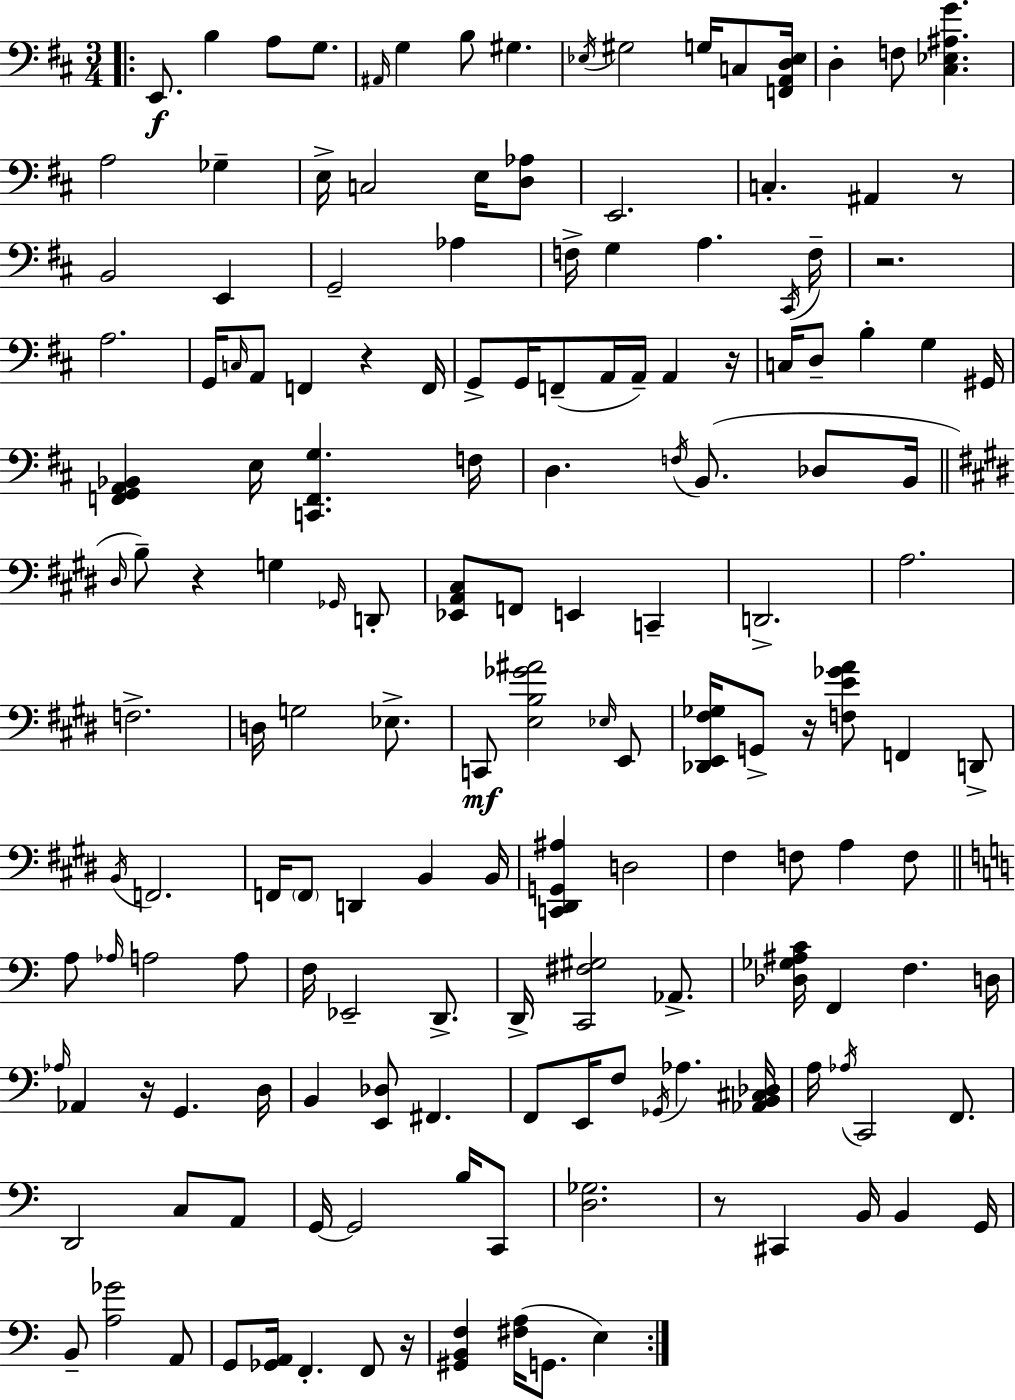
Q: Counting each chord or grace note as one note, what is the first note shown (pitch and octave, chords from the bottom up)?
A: E2